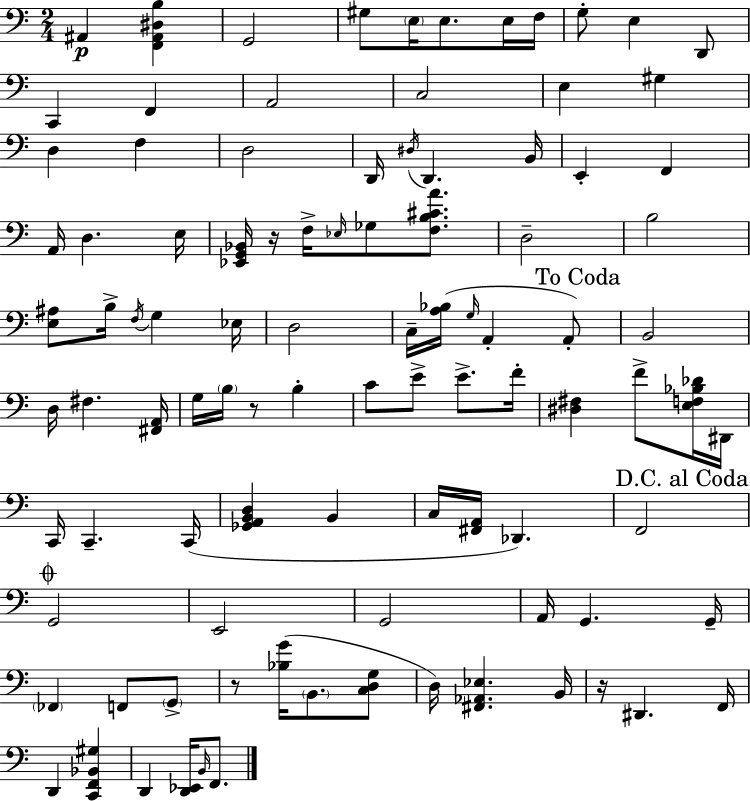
{
  \clef bass
  \numericTimeSignature
  \time 2/4
  \key a \minor
  ais,4\p <f, ais, dis b>4 | g,2 | gis8 \parenthesize e16 e8. e16 f16 | g8-. e4 d,8 | \break c,4 f,4 | a,2 | c2 | e4 gis4 | \break d4 f4 | d2 | d,16 \acciaccatura { dis16 } d,4. b,16 | e,4-. f,4 | \break a,16 d4. e16 | <ees, g, bes,>16 r16 f16-> \grace { ees16 } ges8 <f b cis' a'>8. | d2-- | b2 | \break <e ais>8 b16-> \acciaccatura { f16 } g4 ees16 | d2 | c16-- <a bes>16( \grace { g16 } a,4-. a,8-.) | \once \override Score.RehearsalMark.break-visibility = #begin-of-line-invisible \once \override Score.RehearsalMark.self-alignment-X = #RIGHT \mark "To Coda" b,2 | \break d16 fis4. <fis, a,>16 | g16 \parenthesize b16 r8 b4-. | c'8 e'8-> e'8.-> f'16-. | <dis fis>4 f'8-> <e f bes des'>16 dis,16 | \break c,16 c,4.-- c,16( | <ges, a, b, d>4 b,4 | c16 <fis, a,>16 des,4.) | f,2 | \break \once \override Score.RehearsalMark.break-visibility = #begin-of-line-invisible \once \override Score.RehearsalMark.self-alignment-X = #RIGHT \mark "D.C. al Coda" <>^\markup { \musicglyph "scripts.coda" } g,2 | e,2 | g,2 | a,16 g,4. g,16-- | \break \parenthesize fes,4 f,8 \parenthesize g,8-> | r8 <bes g'>16( \parenthesize b,8. <c d g>8 | d16) <fis, aes, ees>4. b,16 | r16 dis,4. f,16 | \break d,4 <c, f, bes, gis>4 | d,4 <d, ees,>16 \grace { b,16 } f,8. | \bar "|."
}